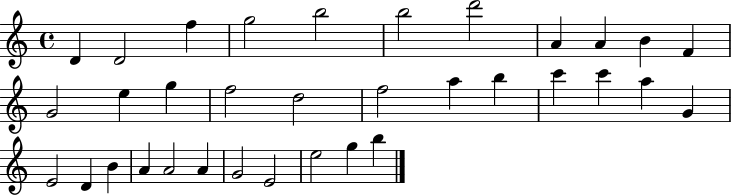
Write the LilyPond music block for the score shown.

{
  \clef treble
  \time 4/4
  \defaultTimeSignature
  \key c \major
  d'4 d'2 f''4 | g''2 b''2 | b''2 d'''2 | a'4 a'4 b'4 f'4 | \break g'2 e''4 g''4 | f''2 d''2 | f''2 a''4 b''4 | c'''4 c'''4 a''4 g'4 | \break e'2 d'4 b'4 | a'4 a'2 a'4 | g'2 e'2 | e''2 g''4 b''4 | \break \bar "|."
}